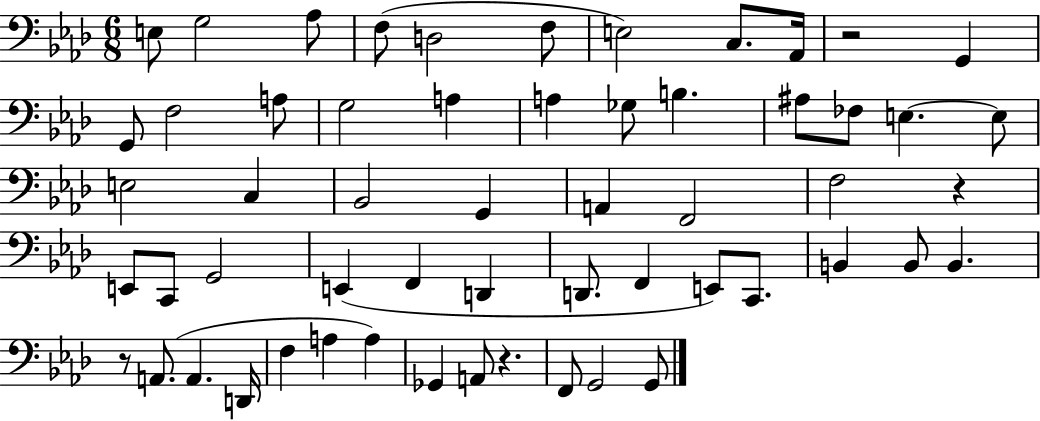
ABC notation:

X:1
T:
M:6/8
L:1/8
K:Ab clef=bass
=E, G,4 A, | (F, =D,4 F, | =E,4) C,3/2 A,,/2 | z4 G,,2 |
G,, F,4 =A, | G,4 =A,2 | =A,2 _G, =B,3 | ^A, _F, =E,3- =E, |
=E,4 C,2 | B,,4 G,,2 | =A,,2 F,,4 | F,4 z2 |
=E,, C,, G,,4 | (=E,,2 F,,2 =D,,2 | =D,,3/2 F,,2 =E,,) C,,3/2 | =B,,2 =B,, =B,,3 |
z (=A,,3/2 =A,,3 =D,,/2 | F,2 =A,2 =A,2) | _G,,2 =A,, z3 | F,, G,,4 G,, |]